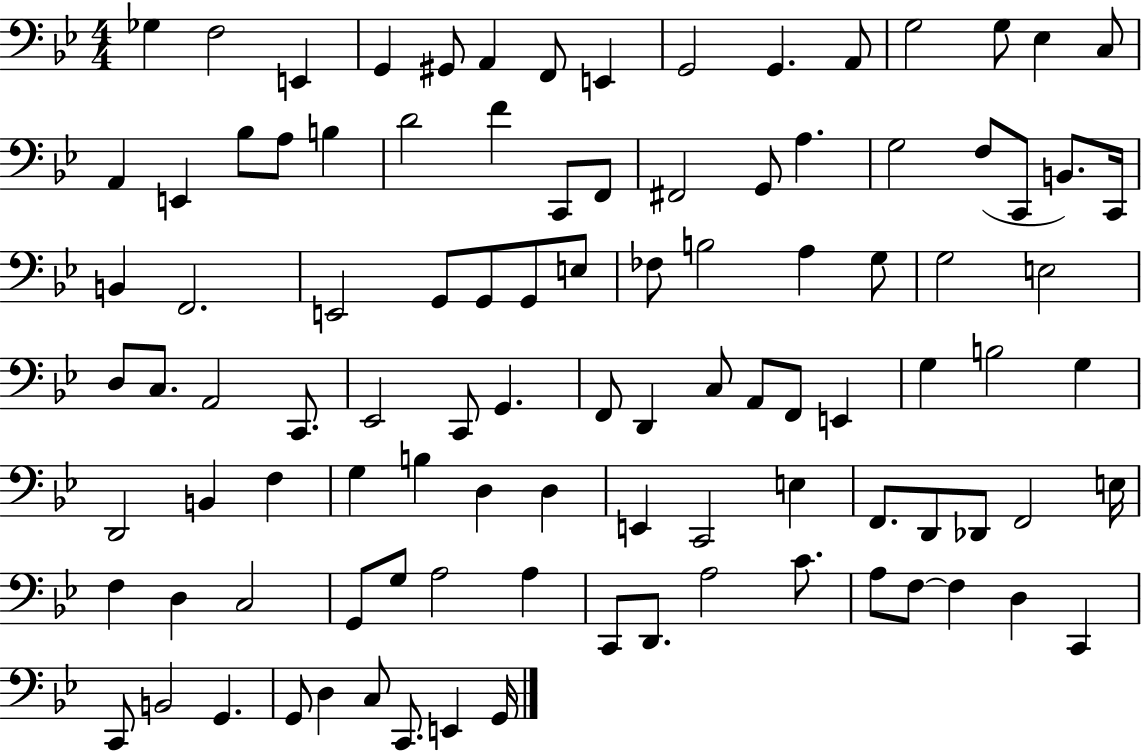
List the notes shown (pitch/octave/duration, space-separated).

Gb3/q F3/h E2/q G2/q G#2/e A2/q F2/e E2/q G2/h G2/q. A2/e G3/h G3/e Eb3/q C3/e A2/q E2/q Bb3/e A3/e B3/q D4/h F4/q C2/e F2/e F#2/h G2/e A3/q. G3/h F3/e C2/e B2/e. C2/s B2/q F2/h. E2/h G2/e G2/e G2/e E3/e Fb3/e B3/h A3/q G3/e G3/h E3/h D3/e C3/e. A2/h C2/e. Eb2/h C2/e G2/q. F2/e D2/q C3/e A2/e F2/e E2/q G3/q B3/h G3/q D2/h B2/q F3/q G3/q B3/q D3/q D3/q E2/q C2/h E3/q F2/e. D2/e Db2/e F2/h E3/s F3/q D3/q C3/h G2/e G3/e A3/h A3/q C2/e D2/e. A3/h C4/e. A3/e F3/e F3/q D3/q C2/q C2/e B2/h G2/q. G2/e D3/q C3/e C2/e. E2/q G2/s